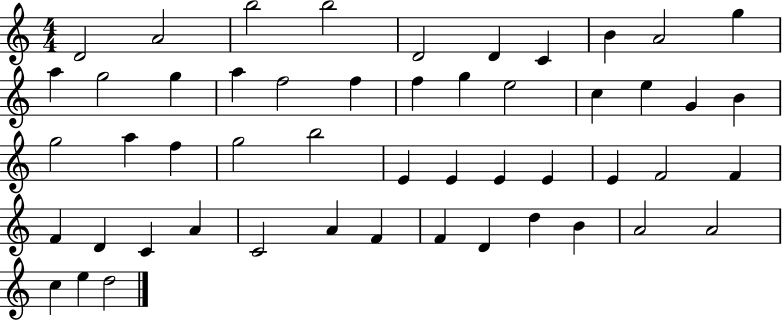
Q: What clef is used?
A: treble